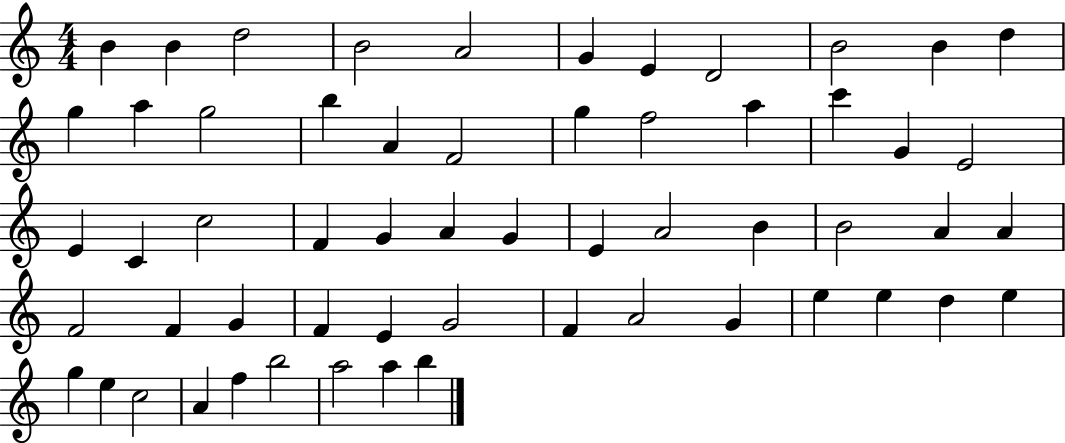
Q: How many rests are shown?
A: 0